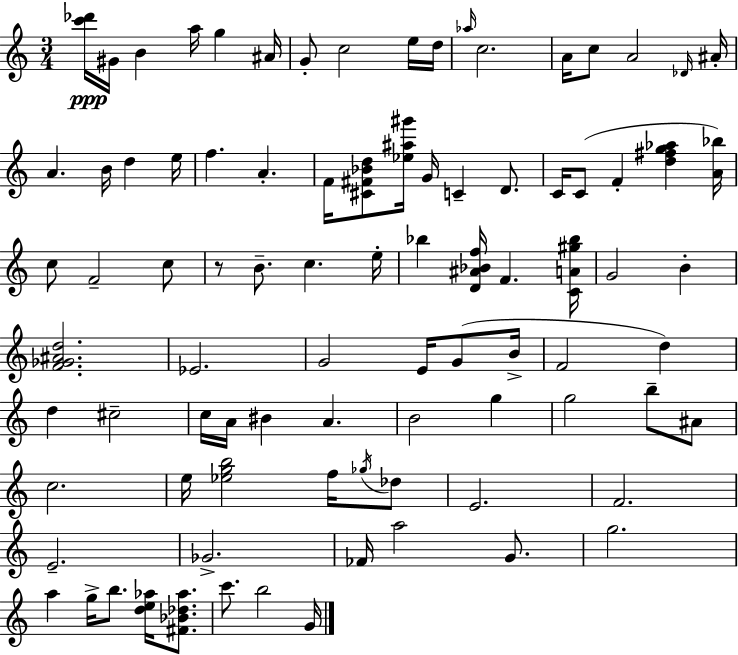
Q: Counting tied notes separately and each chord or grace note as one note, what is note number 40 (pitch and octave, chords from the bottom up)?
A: E5